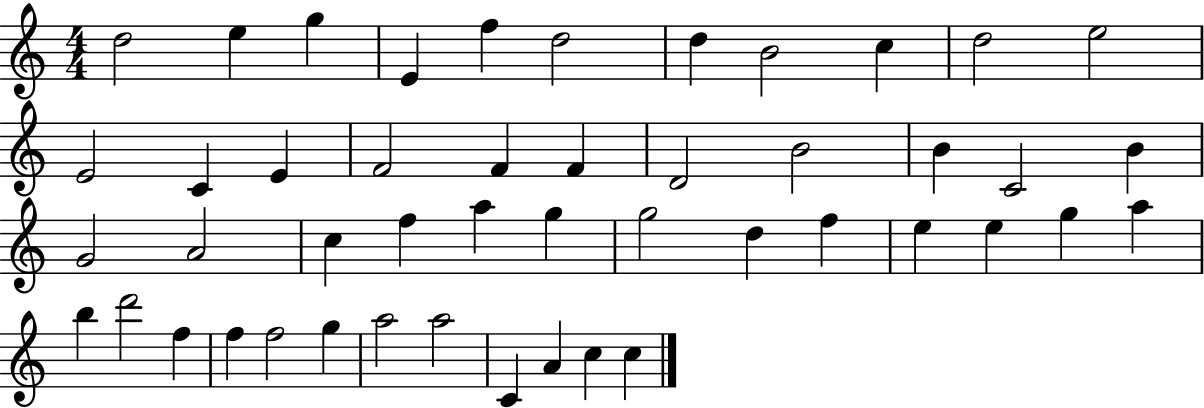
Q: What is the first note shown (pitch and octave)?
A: D5